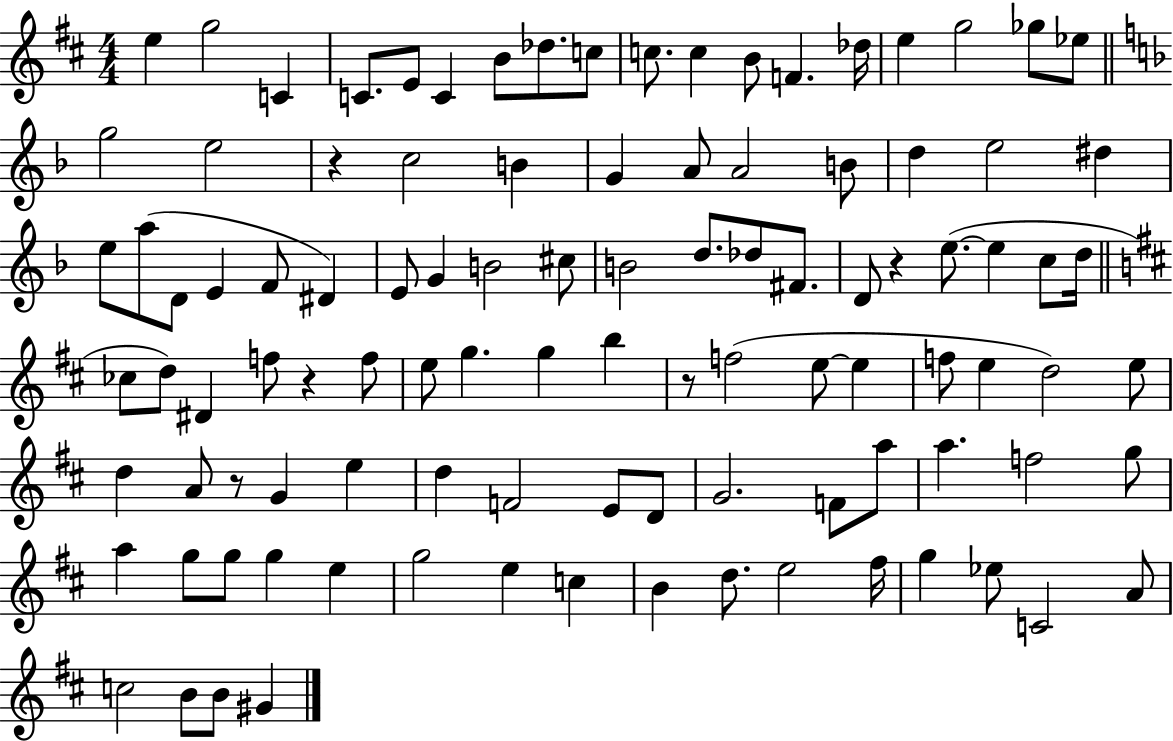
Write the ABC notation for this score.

X:1
T:
M:4/4
L:1/8
K:D
e2 g4 =C2 | =C3/2 E =C2 B _d3/2 =c | =c3/2 =c2 B =F3 _d/2 | e2 g4 _g _e ||
K:F
g4 e4 | z2 c4 =B2 | G2 A A4 =B | d2 e4 ^d2 |
e (a D E2 F ^D2) | E G2 =B4 ^c | =B4 d3/2 _d ^F3/2 | D z2 (e3/2- e2 c d/2 ||
K:D
_c d) ^D2 =f z2 =f | e g3 g2 b2 | z (=f4 e- e2 | =f e2 d4) e |
d2 A z G2 e2 | d2 =F4 E D | G6 =F a | a3 =f4 g |
a2 g g g2 e2 | g4 e2 =c2 | B2 d3/2 e4 f/2 | g2 _e =C4 A |
=c4 B B ^G2 |]